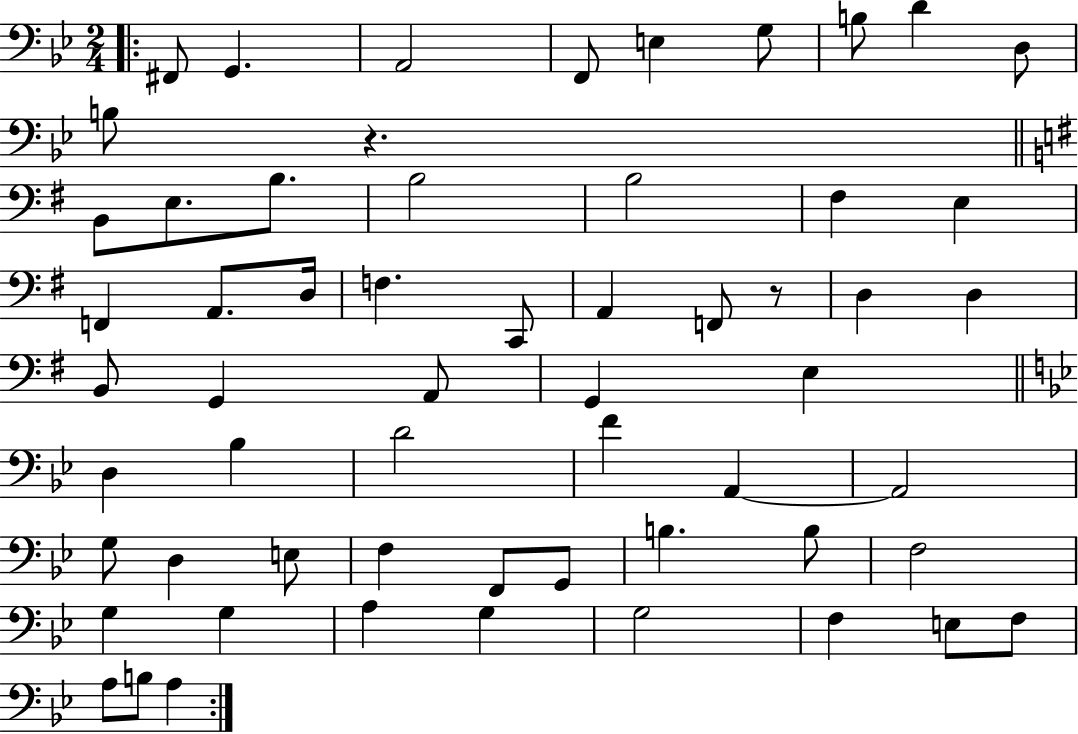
F#2/e G2/q. A2/h F2/e E3/q G3/e B3/e D4/q D3/e B3/e R/q. B2/e E3/e. B3/e. B3/h B3/h F#3/q E3/q F2/q A2/e. D3/s F3/q. C2/e A2/q F2/e R/e D3/q D3/q B2/e G2/q A2/e G2/q E3/q D3/q Bb3/q D4/h F4/q A2/q A2/h G3/e D3/q E3/e F3/q F2/e G2/e B3/q. B3/e F3/h G3/q G3/q A3/q G3/q G3/h F3/q E3/e F3/e A3/e B3/e A3/q